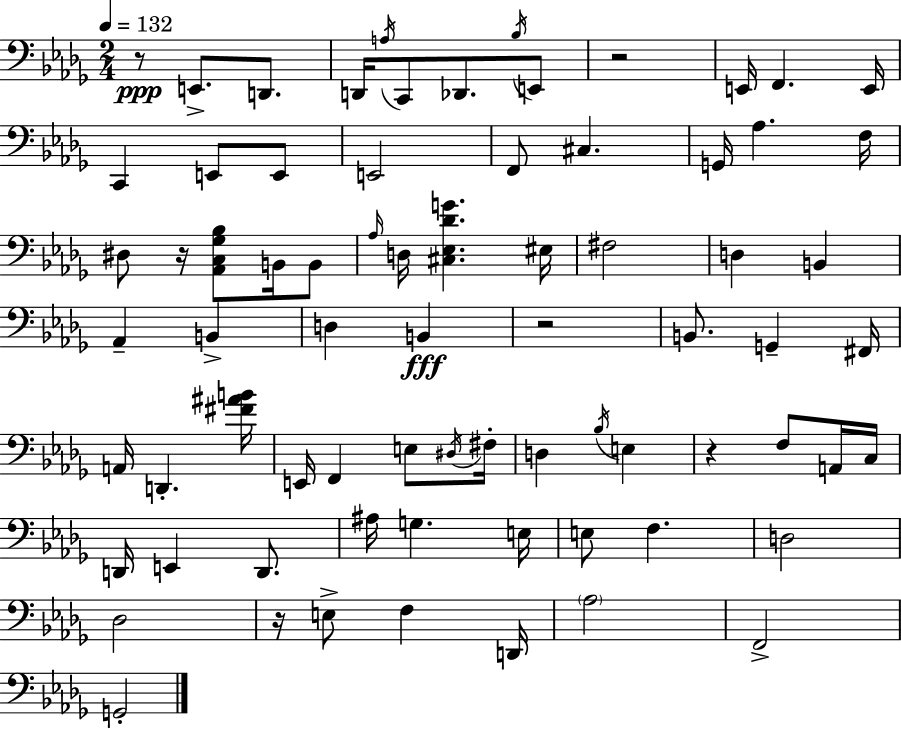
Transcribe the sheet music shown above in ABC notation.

X:1
T:
M:2/4
L:1/8
Q:1/4=132
K:Bbm clef=bass
!ppp!z !accent!=E,,3/2 =D,,3/2 | =D,,/2 {/=A,/2} C,, _D,,3/2 {/B,/2} =E,, | z4 | =E,,/2 F,,3 =E,,/2 |
C,,2 =E,, =E,, | =E,,4 | F,, ^C,3 | =G,,/2 A,3 F,/2 |
^D, z/2 [A,,C,G,B,] =B,,/2 =B,, | {A,/2} =D,/2 [^C,E,_D=G]3 ^E,/2 | ^F,4 | =D,2 =B,,2 |
!tenuto!A,,2 !accent!=B,,2 | =D,2 !fff!=B,,2 | z4 | =B,,3/2 !tenuto!=G,,2 ^F,,/2 |
=A,,/2 .=D,,3 [^F^A=B]/2 | =E,,/2 F,,2 =E, {/^D,/2} .^F,/2 | =D,2 {/B,/2} =E,2 | z2 F, =A,,/2 C,/2 |
=D,,/2 =E,,2 =D,,3/2 | ^A,/2 =G,3 =E,/2 | =E, F,3 | =D,4 |
D,4 | z/2 !accent!=E, F,2 =D,,/2 | A,4 | !accent!F,,4 |
.=G,,4 |]